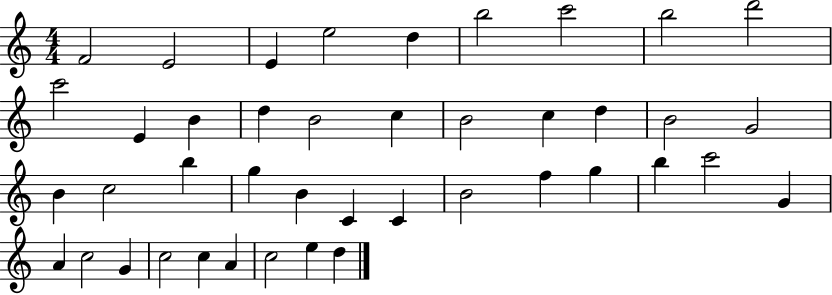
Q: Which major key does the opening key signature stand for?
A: C major